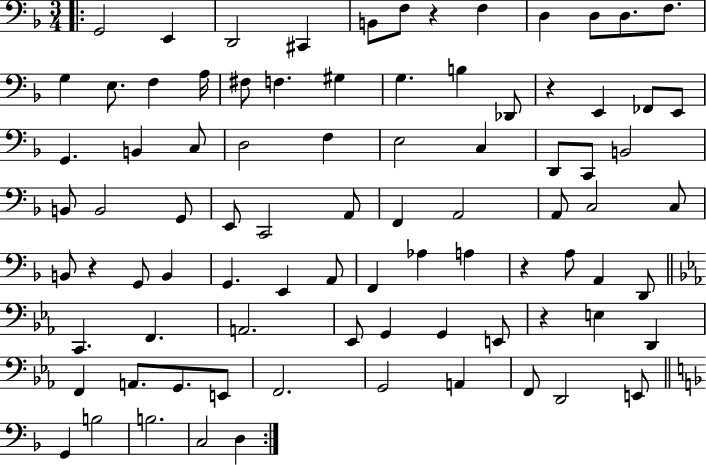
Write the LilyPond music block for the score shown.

{
  \clef bass
  \numericTimeSignature
  \time 3/4
  \key f \major
  \repeat volta 2 { \bar ".|:" g,2 e,4 | d,2 cis,4 | b,8 f8 r4 f4 | d4 d8 d8. f8. | \break g4 e8. f4 a16 | fis8 f4. gis4 | g4. b4 des,8 | r4 e,4 fes,8 e,8 | \break g,4. b,4 c8 | d2 f4 | e2 c4 | d,8 c,8 b,2 | \break b,8 b,2 g,8 | e,8 c,2 a,8 | f,4 a,2 | a,8 c2 c8 | \break b,8 r4 g,8 b,4 | g,4. e,4 a,8 | f,4 aes4 a4 | r4 a8 a,4 d,8 | \break \bar "||" \break \key c \minor c,4. f,4. | a,2. | ees,8 g,4 g,4 e,8 | r4 e4 d,4 | \break f,4 a,8. g,8. e,8 | f,2. | g,2 a,4 | f,8 d,2 e,8 | \break \bar "||" \break \key f \major g,4 b2 | b2. | c2 d4 | }
}